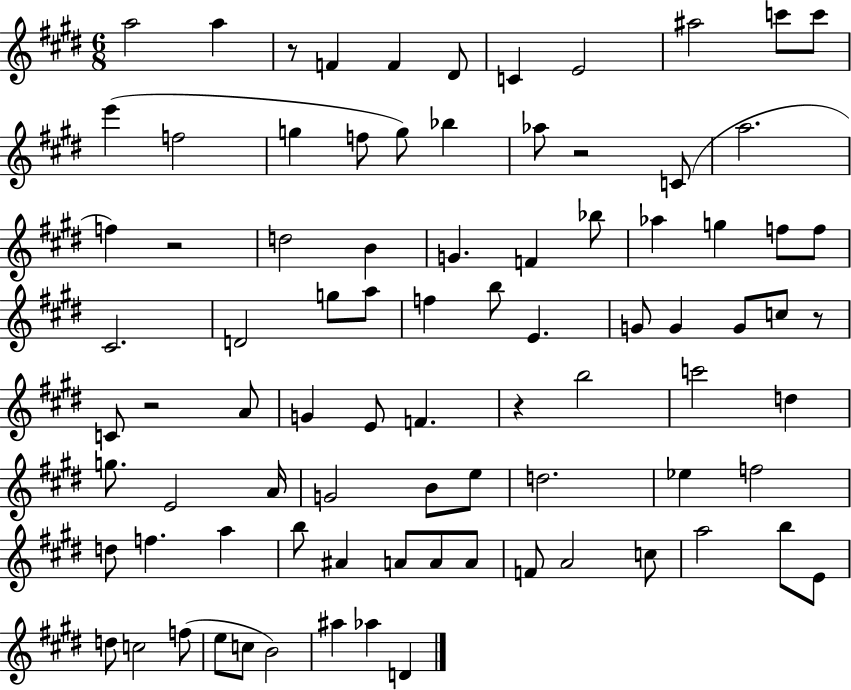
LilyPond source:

{
  \clef treble
  \numericTimeSignature
  \time 6/8
  \key e \major
  a''2 a''4 | r8 f'4 f'4 dis'8 | c'4 e'2 | ais''2 c'''8 c'''8 | \break e'''4( f''2 | g''4 f''8 g''8) bes''4 | aes''8 r2 c'8( | a''2. | \break f''4) r2 | d''2 b'4 | g'4. f'4 bes''8 | aes''4 g''4 f''8 f''8 | \break cis'2. | d'2 g''8 a''8 | f''4 b''8 e'4. | g'8 g'4 g'8 c''8 r8 | \break c'8 r2 a'8 | g'4 e'8 f'4. | r4 b''2 | c'''2 d''4 | \break g''8. e'2 a'16 | g'2 b'8 e''8 | d''2. | ees''4 f''2 | \break d''8 f''4. a''4 | b''8 ais'4 a'8 a'8 a'8 | f'8 a'2 c''8 | a''2 b''8 e'8 | \break d''8 c''2 f''8( | e''8 c''8 b'2) | ais''4 aes''4 d'4 | \bar "|."
}